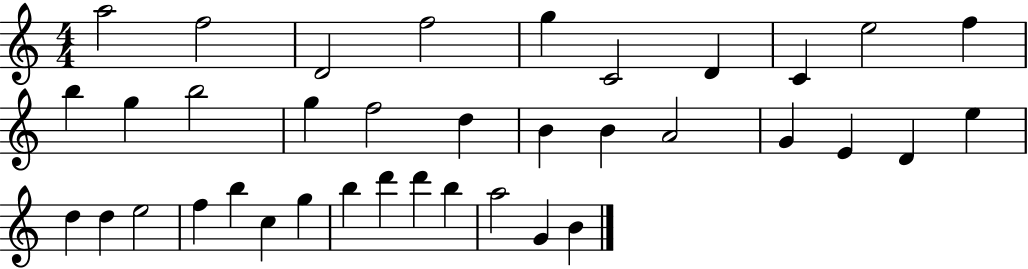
A5/h F5/h D4/h F5/h G5/q C4/h D4/q C4/q E5/h F5/q B5/q G5/q B5/h G5/q F5/h D5/q B4/q B4/q A4/h G4/q E4/q D4/q E5/q D5/q D5/q E5/h F5/q B5/q C5/q G5/q B5/q D6/q D6/q B5/q A5/h G4/q B4/q